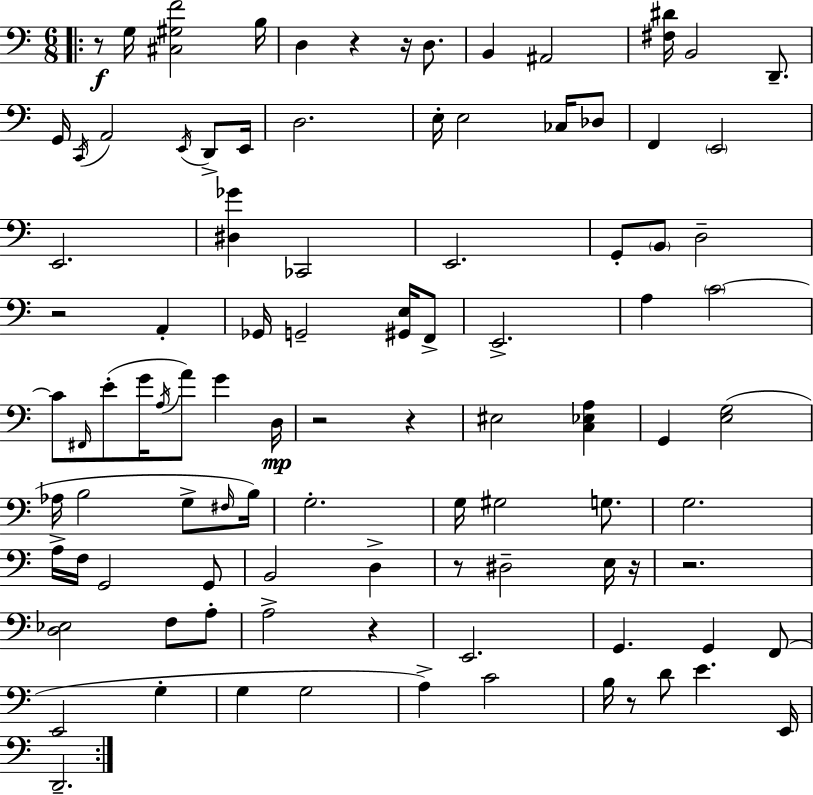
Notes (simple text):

R/e G3/s [C#3,G#3,F4]/h B3/s D3/q R/q R/s D3/e. B2/q A#2/h [F#3,D#4]/s B2/h D2/e. G2/s {C2/s} A2/h {E2/s} D2/e E2/s D3/h. E3/s E3/h Cb3/s Db3/e F2/q E2/h E2/h. [D#3,Gb4]/q Cb2/h E2/h. G2/e B2/e D3/h R/h A2/q Gb2/s G2/h [G#2,E3]/s F2/e E2/h. A3/q C4/h C4/e {F#2/s} E4/e G4/s {A3/s} A4/e G4/q D3/s R/h R/q E#3/h [C3,Eb3,A3]/q G2/q [E3,G3]/h Ab3/s B3/h G3/e {F#3/s} B3/s G3/h. G3/s G#3/h G3/e. G3/h. A3/s F3/s G2/h G2/e B2/h D3/q R/e D#3/h E3/s R/s R/h. [D3,Eb3]/h F3/e A3/e A3/h R/q E2/h. G2/q. G2/q F2/e E2/h G3/q G3/q G3/h A3/q C4/h B3/s R/e D4/e E4/q. E2/s D2/h.